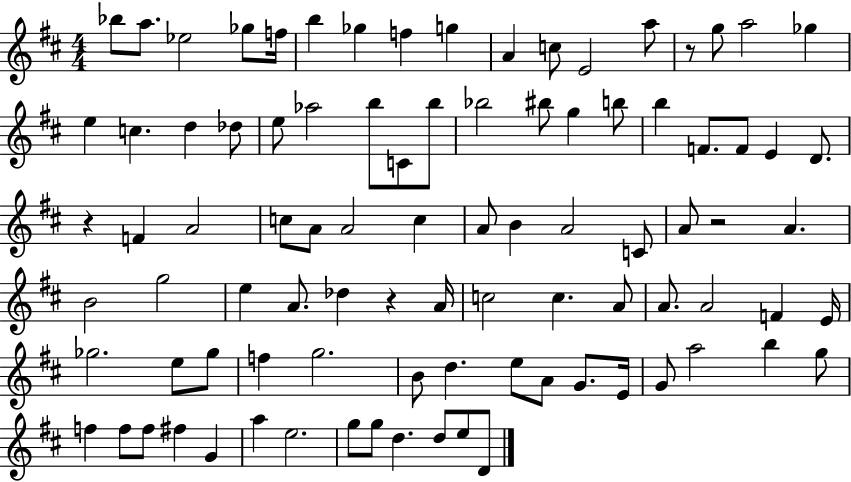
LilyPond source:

{
  \clef treble
  \numericTimeSignature
  \time 4/4
  \key d \major
  bes''8 a''8. ees''2 ges''8 f''16 | b''4 ges''4 f''4 g''4 | a'4 c''8 e'2 a''8 | r8 g''8 a''2 ges''4 | \break e''4 c''4. d''4 des''8 | e''8 aes''2 b''8 c'8 b''8 | bes''2 bis''8 g''4 b''8 | b''4 f'8. f'8 e'4 d'8. | \break r4 f'4 a'2 | c''8 a'8 a'2 c''4 | a'8 b'4 a'2 c'8 | a'8 r2 a'4. | \break b'2 g''2 | e''4 a'8. des''4 r4 a'16 | c''2 c''4. a'8 | a'8. a'2 f'4 e'16 | \break ges''2. e''8 ges''8 | f''4 g''2. | b'8 d''4. e''8 a'8 g'8. e'16 | g'8 a''2 b''4 g''8 | \break f''4 f''8 f''8 fis''4 g'4 | a''4 e''2. | g''8 g''8 d''4. d''8 e''8 d'8 | \bar "|."
}